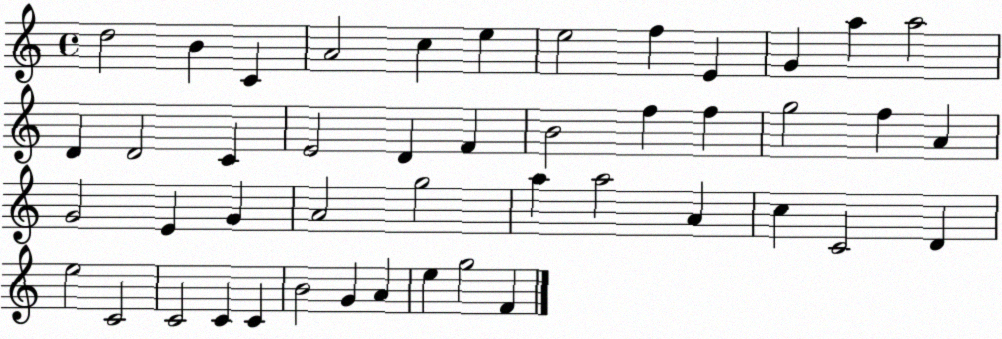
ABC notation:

X:1
T:
M:C
L:1/8
K:C
d4 B2 C2 | A4 c2 e2 | e4 f2 E2 | G2 a2 a4 |
D2 D4 C2 | E4 D2 F2 | B4 f2 f2 | g4 f2 A2 |
G4 E2 G2 | A4 g4 | a2 a4 A2 | c2 C4 D2 |
e4 C4 | C4 C2 C2 | B4 G2 A2 | e2 g4 F2 |]